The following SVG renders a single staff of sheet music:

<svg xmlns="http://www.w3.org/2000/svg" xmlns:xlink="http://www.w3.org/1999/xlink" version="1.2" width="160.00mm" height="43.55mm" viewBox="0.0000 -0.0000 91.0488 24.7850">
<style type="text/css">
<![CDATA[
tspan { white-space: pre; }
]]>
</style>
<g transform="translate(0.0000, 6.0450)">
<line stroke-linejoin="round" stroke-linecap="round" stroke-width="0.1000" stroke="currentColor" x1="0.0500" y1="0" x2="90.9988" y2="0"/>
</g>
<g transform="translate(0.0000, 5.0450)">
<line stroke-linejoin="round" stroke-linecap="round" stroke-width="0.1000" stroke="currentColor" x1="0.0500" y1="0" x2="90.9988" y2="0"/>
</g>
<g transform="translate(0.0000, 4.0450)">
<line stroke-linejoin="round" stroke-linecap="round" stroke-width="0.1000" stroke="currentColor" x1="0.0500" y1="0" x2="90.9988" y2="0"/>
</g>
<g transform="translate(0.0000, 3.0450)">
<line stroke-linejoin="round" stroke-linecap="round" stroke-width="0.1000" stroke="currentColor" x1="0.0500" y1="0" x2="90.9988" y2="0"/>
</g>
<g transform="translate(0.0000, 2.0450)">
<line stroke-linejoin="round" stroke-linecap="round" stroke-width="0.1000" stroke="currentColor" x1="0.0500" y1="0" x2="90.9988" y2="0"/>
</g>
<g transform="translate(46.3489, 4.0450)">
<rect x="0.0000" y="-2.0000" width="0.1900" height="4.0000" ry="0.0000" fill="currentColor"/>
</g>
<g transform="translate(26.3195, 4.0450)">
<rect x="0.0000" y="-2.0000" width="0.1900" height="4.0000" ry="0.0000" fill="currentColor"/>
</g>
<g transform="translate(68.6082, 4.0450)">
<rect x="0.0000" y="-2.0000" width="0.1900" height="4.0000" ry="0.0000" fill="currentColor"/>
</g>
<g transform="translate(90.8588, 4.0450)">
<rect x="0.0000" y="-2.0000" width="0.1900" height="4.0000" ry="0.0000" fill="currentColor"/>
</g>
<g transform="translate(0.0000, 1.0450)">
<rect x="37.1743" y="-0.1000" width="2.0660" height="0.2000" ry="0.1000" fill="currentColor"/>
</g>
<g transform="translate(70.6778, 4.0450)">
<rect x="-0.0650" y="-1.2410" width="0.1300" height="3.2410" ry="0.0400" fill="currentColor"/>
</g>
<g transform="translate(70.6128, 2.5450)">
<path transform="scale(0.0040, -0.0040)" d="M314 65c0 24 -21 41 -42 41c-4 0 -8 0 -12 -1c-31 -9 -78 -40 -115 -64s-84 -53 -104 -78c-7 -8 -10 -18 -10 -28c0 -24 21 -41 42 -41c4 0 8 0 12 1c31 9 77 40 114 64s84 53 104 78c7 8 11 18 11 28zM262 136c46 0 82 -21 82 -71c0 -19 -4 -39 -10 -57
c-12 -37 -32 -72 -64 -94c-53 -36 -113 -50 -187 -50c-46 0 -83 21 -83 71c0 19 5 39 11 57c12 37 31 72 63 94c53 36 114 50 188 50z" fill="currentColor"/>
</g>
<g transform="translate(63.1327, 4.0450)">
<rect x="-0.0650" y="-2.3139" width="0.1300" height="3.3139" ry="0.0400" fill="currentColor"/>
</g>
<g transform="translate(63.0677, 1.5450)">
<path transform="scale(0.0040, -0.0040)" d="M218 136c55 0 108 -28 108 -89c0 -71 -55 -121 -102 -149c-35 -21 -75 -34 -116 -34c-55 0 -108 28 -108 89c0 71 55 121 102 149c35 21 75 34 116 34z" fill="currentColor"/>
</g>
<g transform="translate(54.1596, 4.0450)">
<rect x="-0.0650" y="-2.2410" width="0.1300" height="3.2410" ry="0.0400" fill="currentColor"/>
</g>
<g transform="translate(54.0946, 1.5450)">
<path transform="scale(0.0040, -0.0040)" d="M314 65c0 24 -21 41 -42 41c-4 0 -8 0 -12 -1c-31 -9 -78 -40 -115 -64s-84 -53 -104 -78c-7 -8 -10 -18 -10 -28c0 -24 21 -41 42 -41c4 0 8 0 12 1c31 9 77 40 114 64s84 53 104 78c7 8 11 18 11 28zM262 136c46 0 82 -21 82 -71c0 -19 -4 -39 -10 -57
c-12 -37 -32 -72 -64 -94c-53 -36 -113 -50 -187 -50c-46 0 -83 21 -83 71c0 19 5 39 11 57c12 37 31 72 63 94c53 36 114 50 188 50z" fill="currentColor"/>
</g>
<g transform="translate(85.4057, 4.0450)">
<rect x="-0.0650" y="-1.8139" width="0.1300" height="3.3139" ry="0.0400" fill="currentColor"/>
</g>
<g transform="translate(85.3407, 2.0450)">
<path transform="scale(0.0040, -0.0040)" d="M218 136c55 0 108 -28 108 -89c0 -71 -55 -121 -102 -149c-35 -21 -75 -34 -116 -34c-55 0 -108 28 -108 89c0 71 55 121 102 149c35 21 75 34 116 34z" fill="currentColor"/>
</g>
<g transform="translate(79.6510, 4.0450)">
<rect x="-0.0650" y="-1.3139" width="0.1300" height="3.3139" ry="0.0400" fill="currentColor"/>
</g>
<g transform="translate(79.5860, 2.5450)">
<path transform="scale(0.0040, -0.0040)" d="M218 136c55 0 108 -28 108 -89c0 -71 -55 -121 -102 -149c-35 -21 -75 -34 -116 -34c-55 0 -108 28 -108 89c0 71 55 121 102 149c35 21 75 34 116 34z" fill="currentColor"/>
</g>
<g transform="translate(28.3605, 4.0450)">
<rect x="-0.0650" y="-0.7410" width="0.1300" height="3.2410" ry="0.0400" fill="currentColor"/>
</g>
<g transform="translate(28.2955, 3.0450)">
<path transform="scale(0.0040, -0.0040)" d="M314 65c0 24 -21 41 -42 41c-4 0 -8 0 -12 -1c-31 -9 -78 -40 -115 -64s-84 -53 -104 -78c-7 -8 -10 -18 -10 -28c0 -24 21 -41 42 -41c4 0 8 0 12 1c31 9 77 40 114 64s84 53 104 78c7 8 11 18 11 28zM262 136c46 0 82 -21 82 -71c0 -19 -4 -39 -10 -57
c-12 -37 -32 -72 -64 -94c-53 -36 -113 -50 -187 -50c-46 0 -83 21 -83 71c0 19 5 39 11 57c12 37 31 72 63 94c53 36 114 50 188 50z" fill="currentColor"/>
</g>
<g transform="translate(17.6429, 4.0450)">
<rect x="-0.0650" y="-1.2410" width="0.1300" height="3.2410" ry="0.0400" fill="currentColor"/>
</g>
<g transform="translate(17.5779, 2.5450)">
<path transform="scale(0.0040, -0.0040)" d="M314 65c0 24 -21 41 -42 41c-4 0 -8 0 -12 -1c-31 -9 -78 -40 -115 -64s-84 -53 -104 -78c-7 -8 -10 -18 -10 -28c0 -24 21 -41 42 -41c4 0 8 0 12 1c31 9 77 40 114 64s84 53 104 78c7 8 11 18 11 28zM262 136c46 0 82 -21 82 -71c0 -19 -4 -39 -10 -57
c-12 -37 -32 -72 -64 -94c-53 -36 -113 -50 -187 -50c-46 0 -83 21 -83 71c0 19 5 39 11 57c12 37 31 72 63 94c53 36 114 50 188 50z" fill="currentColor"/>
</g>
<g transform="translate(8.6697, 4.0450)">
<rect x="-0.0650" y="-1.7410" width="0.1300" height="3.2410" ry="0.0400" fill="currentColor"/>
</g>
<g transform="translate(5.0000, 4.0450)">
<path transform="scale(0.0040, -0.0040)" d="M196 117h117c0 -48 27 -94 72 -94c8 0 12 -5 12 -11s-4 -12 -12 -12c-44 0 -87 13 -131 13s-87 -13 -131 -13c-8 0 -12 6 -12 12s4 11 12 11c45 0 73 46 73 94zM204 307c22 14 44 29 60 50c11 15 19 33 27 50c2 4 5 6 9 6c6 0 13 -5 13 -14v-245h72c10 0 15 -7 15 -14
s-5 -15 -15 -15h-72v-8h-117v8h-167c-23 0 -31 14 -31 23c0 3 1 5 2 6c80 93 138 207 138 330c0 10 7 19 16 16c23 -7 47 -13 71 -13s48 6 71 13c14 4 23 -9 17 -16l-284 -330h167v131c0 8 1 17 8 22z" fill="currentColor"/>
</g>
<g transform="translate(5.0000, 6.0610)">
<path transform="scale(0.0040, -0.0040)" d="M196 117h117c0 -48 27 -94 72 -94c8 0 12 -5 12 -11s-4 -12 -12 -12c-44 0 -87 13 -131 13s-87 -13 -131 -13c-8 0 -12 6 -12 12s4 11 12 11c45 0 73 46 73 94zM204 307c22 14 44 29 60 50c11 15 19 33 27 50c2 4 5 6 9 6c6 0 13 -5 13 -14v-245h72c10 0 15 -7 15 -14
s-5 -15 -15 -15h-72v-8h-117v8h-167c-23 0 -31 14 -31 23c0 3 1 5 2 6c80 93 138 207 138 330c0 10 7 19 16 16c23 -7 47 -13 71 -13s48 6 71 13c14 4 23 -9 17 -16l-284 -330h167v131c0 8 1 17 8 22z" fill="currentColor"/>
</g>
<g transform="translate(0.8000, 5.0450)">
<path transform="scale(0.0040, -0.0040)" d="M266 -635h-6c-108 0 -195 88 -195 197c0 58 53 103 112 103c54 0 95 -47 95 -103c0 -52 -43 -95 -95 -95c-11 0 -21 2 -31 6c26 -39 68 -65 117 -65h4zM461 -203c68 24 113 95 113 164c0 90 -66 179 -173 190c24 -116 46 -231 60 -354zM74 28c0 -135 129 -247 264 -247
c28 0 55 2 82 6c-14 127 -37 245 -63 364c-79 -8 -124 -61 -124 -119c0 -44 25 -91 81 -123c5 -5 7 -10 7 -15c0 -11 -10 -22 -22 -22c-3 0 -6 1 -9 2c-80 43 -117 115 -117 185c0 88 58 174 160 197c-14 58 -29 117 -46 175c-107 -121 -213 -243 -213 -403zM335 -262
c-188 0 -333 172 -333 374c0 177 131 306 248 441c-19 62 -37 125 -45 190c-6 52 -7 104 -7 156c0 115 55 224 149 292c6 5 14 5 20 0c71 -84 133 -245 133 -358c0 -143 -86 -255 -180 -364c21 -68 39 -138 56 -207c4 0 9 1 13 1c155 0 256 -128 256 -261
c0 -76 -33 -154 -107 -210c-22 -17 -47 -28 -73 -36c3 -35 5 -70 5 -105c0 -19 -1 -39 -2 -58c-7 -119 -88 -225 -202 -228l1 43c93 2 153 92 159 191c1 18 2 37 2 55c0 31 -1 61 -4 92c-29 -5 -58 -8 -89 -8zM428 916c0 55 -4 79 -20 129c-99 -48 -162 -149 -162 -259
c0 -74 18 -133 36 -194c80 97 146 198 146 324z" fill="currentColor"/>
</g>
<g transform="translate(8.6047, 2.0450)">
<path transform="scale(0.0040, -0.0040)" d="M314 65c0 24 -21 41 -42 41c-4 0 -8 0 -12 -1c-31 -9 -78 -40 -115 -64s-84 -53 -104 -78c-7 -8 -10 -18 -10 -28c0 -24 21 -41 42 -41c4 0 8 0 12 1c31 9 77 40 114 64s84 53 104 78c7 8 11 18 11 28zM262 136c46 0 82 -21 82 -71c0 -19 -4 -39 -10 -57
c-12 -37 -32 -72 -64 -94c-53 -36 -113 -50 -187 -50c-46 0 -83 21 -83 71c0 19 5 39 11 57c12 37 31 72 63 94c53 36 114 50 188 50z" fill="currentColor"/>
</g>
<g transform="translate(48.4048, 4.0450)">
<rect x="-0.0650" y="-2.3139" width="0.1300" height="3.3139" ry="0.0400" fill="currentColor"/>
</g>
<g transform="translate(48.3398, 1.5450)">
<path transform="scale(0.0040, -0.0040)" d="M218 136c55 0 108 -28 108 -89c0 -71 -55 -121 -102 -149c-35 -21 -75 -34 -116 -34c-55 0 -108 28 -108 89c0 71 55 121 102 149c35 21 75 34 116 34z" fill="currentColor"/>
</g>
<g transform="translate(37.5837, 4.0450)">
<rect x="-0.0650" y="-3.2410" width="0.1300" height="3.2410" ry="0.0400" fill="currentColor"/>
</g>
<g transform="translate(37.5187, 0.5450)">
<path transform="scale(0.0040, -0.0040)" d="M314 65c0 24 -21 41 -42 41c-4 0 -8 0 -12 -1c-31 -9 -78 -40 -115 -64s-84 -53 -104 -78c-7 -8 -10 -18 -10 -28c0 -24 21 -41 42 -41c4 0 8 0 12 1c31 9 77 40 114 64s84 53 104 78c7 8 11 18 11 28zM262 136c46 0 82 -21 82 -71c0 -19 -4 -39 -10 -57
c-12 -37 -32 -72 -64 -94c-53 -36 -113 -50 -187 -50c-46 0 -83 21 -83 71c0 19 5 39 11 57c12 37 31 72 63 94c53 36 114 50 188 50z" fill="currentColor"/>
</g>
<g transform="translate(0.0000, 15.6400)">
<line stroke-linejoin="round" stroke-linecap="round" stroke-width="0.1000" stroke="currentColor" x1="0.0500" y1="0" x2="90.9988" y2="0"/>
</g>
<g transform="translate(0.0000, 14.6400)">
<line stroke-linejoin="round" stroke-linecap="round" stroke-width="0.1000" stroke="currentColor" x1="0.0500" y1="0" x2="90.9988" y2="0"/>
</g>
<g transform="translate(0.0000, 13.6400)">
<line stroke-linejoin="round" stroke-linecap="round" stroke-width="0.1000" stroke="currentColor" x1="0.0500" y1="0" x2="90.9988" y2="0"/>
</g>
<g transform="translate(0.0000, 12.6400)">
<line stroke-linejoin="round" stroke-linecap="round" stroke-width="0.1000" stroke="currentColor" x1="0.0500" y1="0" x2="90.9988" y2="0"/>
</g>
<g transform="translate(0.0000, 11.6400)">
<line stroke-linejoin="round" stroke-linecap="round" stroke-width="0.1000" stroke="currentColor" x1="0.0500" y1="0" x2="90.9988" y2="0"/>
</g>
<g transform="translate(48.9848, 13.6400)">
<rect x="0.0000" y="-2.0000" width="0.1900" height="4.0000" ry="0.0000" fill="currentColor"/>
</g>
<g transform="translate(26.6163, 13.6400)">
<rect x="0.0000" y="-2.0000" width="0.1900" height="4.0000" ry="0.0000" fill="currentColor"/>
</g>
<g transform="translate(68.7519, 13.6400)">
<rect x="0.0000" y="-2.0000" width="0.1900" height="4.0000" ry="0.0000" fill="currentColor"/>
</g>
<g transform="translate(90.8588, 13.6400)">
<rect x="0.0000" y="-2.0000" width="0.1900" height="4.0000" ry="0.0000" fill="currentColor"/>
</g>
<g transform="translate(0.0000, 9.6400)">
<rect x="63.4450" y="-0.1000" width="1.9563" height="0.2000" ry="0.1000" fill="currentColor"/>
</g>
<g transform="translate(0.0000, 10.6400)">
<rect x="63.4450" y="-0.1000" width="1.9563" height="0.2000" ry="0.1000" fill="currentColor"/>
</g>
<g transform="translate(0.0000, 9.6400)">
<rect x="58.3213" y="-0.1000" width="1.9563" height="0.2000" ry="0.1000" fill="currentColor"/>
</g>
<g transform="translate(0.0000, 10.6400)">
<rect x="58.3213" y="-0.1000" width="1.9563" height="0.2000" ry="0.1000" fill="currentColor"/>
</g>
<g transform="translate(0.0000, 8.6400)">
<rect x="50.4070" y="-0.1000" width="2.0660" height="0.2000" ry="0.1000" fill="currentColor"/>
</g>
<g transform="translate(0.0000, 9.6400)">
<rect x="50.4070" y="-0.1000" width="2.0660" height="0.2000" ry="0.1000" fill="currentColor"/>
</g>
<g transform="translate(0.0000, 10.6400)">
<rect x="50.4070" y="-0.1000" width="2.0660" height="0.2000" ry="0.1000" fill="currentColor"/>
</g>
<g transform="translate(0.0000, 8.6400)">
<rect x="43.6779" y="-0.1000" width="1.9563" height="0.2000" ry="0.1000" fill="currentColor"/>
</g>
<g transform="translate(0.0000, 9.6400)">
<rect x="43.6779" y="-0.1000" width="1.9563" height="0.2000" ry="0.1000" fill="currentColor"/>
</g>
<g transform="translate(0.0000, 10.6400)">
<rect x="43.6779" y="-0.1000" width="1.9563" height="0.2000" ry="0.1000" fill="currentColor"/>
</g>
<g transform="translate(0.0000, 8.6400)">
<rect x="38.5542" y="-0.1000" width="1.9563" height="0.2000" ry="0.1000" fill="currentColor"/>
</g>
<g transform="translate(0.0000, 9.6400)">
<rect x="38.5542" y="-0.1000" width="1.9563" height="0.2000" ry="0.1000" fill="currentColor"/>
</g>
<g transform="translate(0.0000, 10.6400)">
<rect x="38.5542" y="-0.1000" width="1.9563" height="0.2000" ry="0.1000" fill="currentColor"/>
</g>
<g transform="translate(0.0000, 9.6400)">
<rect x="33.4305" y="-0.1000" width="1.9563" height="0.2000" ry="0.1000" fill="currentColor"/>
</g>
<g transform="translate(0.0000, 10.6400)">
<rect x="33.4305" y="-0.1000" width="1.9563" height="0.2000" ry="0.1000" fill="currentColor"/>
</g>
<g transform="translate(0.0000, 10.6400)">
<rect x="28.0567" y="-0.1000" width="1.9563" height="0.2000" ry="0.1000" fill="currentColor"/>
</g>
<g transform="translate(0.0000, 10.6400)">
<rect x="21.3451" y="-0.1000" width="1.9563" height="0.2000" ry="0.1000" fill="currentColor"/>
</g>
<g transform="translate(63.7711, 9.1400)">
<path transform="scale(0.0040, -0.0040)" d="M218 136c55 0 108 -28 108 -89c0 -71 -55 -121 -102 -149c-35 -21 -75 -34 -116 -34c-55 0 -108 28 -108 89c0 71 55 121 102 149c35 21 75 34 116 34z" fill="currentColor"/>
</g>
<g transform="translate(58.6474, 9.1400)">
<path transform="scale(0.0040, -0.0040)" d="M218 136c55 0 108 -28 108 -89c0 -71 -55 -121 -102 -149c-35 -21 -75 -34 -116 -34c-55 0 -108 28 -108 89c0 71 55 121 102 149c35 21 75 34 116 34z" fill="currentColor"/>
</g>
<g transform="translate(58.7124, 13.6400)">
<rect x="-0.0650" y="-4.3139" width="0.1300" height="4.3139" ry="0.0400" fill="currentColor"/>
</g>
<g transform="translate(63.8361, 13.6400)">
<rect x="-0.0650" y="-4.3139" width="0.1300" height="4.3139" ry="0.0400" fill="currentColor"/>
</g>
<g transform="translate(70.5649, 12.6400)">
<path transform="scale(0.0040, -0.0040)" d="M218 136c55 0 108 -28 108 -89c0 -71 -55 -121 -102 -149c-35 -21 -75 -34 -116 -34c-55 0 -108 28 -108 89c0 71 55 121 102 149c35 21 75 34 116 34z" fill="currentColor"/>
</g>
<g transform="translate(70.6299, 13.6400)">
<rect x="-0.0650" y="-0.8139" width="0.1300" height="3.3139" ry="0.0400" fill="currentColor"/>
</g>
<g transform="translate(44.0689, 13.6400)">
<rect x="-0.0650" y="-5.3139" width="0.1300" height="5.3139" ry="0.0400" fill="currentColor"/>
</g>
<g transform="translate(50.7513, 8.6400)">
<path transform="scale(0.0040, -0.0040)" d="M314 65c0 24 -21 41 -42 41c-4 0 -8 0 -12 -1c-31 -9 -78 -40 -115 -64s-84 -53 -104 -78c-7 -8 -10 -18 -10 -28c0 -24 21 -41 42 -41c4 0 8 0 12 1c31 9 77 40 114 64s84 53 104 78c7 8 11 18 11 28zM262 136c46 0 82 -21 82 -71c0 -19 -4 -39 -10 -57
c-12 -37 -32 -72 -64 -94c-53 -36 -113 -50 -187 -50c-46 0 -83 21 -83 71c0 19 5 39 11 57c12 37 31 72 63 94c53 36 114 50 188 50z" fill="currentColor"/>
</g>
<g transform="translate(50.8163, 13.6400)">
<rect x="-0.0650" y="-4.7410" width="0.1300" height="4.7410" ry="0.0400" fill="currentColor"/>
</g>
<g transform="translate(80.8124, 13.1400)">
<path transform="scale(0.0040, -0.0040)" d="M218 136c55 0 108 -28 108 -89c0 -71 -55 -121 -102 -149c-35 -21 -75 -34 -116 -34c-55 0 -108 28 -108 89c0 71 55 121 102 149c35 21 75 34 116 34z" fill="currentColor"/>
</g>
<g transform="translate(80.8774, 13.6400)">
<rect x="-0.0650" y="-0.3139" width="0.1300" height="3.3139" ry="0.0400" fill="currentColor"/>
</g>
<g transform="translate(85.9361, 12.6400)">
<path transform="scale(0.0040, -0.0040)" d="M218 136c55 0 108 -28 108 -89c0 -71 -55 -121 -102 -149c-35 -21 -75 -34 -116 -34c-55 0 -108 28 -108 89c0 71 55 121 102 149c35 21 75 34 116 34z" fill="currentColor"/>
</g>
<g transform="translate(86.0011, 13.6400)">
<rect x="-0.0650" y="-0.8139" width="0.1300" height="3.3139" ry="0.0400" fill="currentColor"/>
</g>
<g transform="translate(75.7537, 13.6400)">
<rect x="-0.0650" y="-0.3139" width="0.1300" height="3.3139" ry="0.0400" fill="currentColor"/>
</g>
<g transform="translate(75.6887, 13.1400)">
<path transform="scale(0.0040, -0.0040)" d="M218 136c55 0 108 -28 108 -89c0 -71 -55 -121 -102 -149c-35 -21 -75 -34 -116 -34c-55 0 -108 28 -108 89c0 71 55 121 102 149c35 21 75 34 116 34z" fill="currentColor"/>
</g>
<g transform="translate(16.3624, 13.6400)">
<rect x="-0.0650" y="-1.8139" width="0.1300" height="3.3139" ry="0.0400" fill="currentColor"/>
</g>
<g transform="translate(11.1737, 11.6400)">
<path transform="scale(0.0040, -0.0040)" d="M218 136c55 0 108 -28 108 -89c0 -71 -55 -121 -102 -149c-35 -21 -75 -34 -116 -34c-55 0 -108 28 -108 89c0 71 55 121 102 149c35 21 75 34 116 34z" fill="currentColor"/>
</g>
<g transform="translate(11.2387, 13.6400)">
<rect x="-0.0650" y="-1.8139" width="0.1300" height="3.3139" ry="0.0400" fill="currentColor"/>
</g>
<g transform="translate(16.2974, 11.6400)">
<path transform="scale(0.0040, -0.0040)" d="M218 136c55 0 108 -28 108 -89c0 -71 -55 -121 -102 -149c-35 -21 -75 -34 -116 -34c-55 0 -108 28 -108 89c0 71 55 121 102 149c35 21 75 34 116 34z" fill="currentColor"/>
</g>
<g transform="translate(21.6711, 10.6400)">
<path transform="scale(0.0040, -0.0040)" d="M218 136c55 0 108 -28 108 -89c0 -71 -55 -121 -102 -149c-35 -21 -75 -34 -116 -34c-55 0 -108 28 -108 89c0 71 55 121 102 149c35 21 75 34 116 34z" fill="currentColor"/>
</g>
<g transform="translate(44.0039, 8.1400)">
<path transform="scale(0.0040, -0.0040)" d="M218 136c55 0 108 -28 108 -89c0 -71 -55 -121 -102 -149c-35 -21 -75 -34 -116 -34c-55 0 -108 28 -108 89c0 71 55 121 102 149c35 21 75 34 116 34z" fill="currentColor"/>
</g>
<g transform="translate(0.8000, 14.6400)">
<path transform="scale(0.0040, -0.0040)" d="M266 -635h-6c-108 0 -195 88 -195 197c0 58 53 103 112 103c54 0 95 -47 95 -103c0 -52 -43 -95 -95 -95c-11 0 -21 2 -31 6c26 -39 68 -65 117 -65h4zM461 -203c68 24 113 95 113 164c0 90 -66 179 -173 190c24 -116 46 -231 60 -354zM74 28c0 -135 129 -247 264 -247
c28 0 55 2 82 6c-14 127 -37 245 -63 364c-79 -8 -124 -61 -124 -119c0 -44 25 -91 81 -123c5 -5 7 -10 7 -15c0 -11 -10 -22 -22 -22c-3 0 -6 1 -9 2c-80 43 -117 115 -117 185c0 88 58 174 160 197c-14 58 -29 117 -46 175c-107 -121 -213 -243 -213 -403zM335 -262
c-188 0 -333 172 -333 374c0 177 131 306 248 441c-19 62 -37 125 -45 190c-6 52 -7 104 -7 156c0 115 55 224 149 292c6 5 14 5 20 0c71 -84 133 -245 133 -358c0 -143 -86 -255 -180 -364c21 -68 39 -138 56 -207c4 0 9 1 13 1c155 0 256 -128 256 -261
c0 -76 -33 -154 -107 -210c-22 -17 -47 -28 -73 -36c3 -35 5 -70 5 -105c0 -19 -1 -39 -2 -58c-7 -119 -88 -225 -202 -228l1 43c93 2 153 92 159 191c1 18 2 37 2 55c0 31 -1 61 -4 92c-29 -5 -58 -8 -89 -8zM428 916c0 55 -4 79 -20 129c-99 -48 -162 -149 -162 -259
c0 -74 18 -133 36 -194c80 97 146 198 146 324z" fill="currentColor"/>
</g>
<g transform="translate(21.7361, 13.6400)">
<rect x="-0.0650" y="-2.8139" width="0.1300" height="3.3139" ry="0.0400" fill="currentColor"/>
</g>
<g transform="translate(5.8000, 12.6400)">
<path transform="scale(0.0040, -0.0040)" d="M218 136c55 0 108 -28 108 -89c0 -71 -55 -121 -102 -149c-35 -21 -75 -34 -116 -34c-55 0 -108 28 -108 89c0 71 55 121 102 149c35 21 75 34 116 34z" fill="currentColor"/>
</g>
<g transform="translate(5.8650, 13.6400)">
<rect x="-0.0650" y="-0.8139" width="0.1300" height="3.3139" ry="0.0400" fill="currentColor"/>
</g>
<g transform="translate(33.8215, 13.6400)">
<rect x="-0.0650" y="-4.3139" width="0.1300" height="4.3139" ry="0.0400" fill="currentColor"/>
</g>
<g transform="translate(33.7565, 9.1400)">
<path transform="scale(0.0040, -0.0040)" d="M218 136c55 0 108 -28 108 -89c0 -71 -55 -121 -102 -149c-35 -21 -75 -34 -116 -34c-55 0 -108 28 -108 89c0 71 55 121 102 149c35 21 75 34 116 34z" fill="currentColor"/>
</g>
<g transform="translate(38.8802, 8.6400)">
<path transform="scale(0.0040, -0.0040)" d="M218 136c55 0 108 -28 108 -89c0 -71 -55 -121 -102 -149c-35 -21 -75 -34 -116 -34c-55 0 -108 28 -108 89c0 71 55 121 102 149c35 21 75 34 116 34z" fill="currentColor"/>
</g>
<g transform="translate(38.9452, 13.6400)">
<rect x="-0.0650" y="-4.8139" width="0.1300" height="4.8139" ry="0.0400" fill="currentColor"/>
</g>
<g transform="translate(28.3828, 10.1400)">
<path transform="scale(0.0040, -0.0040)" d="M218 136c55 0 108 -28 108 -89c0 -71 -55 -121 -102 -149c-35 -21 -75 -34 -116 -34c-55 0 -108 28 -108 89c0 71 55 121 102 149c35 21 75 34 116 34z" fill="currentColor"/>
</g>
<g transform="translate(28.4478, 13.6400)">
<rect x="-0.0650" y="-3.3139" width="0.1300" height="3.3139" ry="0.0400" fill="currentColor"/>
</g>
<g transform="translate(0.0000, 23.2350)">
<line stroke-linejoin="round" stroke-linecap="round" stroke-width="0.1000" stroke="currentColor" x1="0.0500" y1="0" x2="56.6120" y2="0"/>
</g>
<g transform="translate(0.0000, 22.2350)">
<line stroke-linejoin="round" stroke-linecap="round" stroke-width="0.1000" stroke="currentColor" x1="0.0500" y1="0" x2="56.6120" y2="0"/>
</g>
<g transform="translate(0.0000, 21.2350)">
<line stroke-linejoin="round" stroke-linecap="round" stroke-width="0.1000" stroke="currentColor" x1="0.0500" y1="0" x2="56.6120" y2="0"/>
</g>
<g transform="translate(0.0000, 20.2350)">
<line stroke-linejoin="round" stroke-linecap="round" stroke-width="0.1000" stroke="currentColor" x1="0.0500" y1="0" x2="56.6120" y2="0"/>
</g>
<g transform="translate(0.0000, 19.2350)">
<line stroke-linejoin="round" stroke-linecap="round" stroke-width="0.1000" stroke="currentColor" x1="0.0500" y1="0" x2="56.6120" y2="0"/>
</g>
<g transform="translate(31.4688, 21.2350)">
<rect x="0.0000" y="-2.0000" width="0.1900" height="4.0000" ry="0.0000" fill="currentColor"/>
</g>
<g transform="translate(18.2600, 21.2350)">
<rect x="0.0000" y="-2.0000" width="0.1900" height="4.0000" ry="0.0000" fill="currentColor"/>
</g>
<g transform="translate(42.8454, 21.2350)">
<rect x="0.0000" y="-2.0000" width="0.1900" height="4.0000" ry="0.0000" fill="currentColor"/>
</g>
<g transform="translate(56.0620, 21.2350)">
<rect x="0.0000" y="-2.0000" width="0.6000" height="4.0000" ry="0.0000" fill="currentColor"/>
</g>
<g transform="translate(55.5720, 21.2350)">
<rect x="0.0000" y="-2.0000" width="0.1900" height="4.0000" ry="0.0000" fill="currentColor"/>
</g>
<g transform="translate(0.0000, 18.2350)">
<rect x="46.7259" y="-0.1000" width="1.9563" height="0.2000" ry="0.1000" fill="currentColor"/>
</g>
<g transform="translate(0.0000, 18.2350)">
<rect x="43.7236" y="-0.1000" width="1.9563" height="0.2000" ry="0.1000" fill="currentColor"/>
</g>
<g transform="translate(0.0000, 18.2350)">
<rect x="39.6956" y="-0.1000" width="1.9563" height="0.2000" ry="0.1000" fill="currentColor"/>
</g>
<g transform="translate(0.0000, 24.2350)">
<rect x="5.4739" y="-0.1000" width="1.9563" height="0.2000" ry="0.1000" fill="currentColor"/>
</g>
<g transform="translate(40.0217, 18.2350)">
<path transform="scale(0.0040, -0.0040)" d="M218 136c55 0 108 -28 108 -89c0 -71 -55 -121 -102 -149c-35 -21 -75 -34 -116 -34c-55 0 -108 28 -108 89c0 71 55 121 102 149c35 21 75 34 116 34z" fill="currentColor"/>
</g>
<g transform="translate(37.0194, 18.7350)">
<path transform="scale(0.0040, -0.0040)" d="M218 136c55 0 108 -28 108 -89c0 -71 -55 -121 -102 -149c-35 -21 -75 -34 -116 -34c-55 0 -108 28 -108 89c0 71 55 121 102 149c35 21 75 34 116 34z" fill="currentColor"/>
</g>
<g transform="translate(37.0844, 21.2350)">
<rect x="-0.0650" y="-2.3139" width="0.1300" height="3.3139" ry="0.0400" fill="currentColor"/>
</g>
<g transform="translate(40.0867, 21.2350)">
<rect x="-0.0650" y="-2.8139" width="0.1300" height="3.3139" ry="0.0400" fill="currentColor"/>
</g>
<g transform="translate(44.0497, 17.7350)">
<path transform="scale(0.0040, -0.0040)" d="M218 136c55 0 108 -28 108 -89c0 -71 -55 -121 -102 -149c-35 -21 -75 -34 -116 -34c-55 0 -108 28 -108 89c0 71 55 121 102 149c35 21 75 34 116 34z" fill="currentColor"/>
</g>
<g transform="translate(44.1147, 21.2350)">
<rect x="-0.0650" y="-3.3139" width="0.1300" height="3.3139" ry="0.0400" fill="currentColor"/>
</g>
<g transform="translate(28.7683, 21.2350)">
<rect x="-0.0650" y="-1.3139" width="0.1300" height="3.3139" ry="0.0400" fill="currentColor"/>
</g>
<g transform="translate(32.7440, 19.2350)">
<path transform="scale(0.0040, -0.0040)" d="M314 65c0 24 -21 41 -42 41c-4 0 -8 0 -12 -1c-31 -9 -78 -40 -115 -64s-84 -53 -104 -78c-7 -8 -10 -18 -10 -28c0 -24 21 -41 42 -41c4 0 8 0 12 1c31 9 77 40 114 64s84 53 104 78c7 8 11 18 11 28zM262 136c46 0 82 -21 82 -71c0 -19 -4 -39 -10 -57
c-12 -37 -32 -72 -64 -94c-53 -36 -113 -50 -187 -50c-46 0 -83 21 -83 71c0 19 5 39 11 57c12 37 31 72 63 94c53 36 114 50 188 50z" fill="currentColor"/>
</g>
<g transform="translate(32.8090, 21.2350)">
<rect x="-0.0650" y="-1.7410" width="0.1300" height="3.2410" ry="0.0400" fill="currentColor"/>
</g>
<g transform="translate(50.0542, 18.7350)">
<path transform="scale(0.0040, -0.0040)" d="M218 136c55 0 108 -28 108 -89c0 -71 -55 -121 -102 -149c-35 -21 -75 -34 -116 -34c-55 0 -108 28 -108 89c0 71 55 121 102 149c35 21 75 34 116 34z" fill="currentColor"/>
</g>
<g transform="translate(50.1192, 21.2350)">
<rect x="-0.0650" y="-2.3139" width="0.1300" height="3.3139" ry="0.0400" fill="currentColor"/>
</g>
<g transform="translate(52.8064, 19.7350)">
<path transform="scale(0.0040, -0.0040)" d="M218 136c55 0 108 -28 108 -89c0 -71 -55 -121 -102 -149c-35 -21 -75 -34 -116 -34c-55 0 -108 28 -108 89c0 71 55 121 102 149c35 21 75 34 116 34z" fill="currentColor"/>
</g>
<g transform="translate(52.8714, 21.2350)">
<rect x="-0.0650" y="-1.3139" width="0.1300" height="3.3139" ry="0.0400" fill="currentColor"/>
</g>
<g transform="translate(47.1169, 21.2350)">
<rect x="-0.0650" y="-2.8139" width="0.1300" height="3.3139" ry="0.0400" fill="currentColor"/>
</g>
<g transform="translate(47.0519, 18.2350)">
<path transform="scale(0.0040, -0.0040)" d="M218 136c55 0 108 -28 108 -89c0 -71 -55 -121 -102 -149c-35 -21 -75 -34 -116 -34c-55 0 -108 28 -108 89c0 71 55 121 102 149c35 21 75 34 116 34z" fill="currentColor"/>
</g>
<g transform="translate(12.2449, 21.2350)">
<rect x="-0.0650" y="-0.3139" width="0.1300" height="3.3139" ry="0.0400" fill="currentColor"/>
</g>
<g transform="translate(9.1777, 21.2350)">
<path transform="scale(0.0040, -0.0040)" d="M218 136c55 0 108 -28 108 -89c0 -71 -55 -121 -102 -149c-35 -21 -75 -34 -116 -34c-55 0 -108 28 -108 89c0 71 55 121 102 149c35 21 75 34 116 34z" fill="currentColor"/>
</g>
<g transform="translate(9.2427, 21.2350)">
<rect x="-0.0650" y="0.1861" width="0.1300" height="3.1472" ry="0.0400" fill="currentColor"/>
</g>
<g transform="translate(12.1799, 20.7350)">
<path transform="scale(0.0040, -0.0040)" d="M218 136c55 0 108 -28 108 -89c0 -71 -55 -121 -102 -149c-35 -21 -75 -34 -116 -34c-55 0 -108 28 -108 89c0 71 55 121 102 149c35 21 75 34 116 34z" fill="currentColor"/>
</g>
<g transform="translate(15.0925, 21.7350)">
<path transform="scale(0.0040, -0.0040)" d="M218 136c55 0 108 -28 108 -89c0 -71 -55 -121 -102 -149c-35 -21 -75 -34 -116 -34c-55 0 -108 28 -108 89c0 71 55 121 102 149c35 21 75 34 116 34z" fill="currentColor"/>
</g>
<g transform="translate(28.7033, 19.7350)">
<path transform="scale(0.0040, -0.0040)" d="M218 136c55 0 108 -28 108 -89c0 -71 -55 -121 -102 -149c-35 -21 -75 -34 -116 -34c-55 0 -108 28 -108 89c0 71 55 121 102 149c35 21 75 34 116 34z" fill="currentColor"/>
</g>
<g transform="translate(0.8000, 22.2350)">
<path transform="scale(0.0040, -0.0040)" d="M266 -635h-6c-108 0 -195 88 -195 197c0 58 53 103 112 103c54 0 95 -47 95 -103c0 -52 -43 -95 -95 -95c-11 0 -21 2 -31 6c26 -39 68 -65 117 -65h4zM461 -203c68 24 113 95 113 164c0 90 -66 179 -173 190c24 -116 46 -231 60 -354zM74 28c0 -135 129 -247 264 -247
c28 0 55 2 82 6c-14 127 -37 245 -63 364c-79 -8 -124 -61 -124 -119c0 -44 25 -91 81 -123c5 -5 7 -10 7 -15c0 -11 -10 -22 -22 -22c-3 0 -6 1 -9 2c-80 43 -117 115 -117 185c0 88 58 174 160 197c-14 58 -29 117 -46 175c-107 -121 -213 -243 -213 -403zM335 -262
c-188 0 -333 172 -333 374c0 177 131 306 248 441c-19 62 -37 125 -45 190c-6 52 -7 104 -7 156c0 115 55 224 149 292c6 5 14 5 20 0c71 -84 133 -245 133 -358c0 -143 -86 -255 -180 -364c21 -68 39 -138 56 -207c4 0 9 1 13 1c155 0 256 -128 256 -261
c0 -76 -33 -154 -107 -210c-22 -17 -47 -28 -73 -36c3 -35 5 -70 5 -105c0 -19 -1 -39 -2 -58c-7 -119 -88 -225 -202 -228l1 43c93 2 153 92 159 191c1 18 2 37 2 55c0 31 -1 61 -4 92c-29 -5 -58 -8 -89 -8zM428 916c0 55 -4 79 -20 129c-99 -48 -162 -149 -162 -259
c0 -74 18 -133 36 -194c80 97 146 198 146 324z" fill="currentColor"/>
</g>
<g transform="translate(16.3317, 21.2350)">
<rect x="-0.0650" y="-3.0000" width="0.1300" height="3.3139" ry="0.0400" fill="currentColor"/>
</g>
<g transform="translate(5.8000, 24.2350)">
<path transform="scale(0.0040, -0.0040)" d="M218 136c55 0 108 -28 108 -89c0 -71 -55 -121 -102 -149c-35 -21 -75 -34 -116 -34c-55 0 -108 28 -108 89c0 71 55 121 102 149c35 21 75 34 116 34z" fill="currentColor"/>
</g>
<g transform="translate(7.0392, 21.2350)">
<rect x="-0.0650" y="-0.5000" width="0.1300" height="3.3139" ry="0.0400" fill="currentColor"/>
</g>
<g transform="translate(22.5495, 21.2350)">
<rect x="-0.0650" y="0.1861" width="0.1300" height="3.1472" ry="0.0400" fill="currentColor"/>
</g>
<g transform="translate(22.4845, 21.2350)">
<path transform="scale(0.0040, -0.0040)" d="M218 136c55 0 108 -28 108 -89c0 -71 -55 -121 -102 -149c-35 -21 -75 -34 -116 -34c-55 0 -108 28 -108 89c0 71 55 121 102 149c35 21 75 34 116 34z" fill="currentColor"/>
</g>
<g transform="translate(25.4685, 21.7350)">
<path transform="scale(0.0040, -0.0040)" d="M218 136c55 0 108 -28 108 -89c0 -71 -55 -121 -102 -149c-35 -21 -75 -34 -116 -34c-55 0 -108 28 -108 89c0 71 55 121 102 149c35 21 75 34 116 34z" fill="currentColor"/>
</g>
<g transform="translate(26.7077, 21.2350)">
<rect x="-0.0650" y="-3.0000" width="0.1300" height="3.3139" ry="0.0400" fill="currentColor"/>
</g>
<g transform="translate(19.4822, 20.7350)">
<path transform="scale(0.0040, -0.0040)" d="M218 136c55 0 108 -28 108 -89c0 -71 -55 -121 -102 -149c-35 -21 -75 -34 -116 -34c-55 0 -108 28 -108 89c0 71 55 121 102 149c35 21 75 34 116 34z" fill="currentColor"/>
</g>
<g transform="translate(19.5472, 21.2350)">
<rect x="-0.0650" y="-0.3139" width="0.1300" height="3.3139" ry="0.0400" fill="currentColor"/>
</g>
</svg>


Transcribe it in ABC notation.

X:1
T:
M:4/4
L:1/8
K:C
f4 e4 | d4 b4 | g2 g4 g2 | e4 e2 f2 |
d2 f2 f2 a2 | b2 d'2 e'2 f'2 | e'4 d'2 d'2 | d2 c2 c2 d2 |
C2 B2 c2 A2 | c2 B2 A2 e2 | f4 g2 a2 | b2 a2 g2 e2 |]